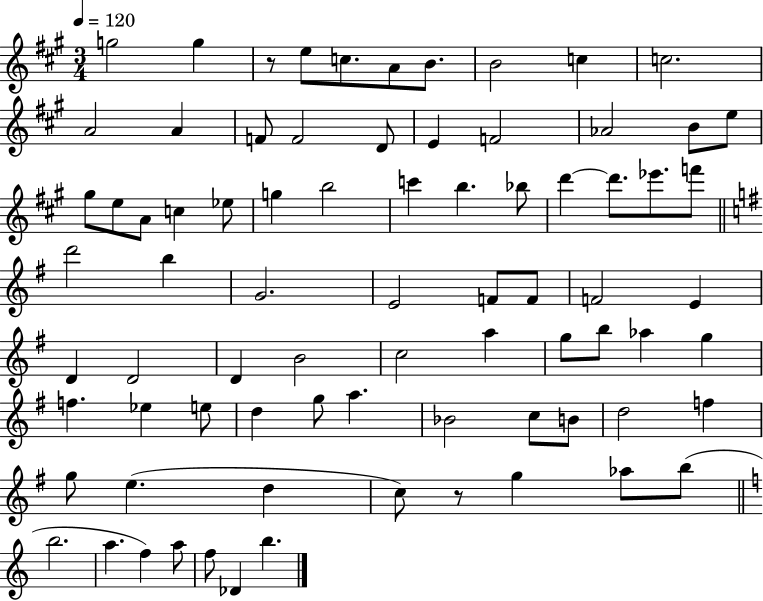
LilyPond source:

{
  \clef treble
  \numericTimeSignature
  \time 3/4
  \key a \major
  \tempo 4 = 120
  g''2 g''4 | r8 e''8 c''8. a'8 b'8. | b'2 c''4 | c''2. | \break a'2 a'4 | f'8 f'2 d'8 | e'4 f'2 | aes'2 b'8 e''8 | \break gis''8 e''8 a'8 c''4 ees''8 | g''4 b''2 | c'''4 b''4. bes''8 | d'''4~ d'''8. ees'''8. f'''8 | \break \bar "||" \break \key e \minor d'''2 b''4 | g'2. | e'2 f'8 f'8 | f'2 e'4 | \break d'4 d'2 | d'4 b'2 | c''2 a''4 | g''8 b''8 aes''4 g''4 | \break f''4. ees''4 e''8 | d''4 g''8 a''4. | bes'2 c''8 b'8 | d''2 f''4 | \break g''8 e''4.( d''4 | c''8) r8 g''4 aes''8 b''8( | \bar "||" \break \key a \minor b''2. | a''4. f''4) a''8 | f''8 des'4 b''4. | \bar "|."
}